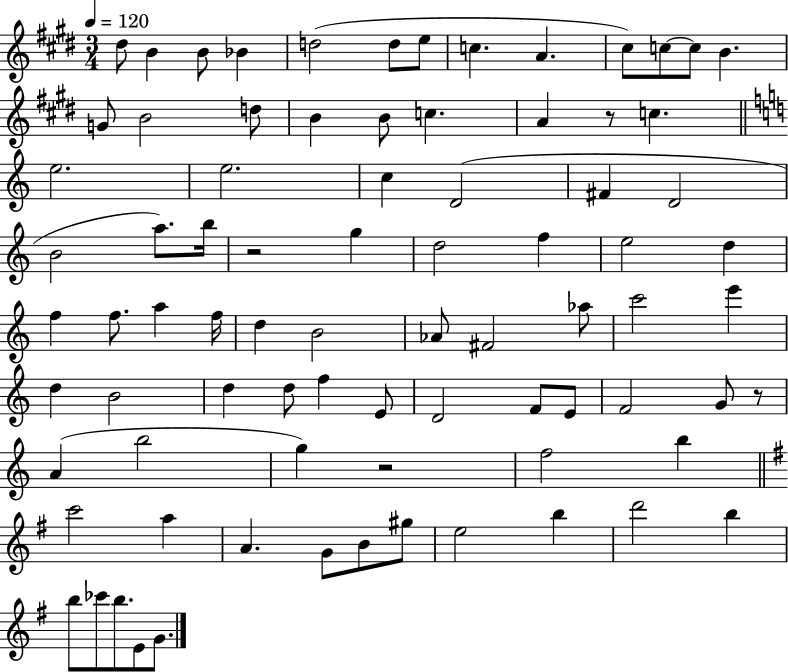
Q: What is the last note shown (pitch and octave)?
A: G4